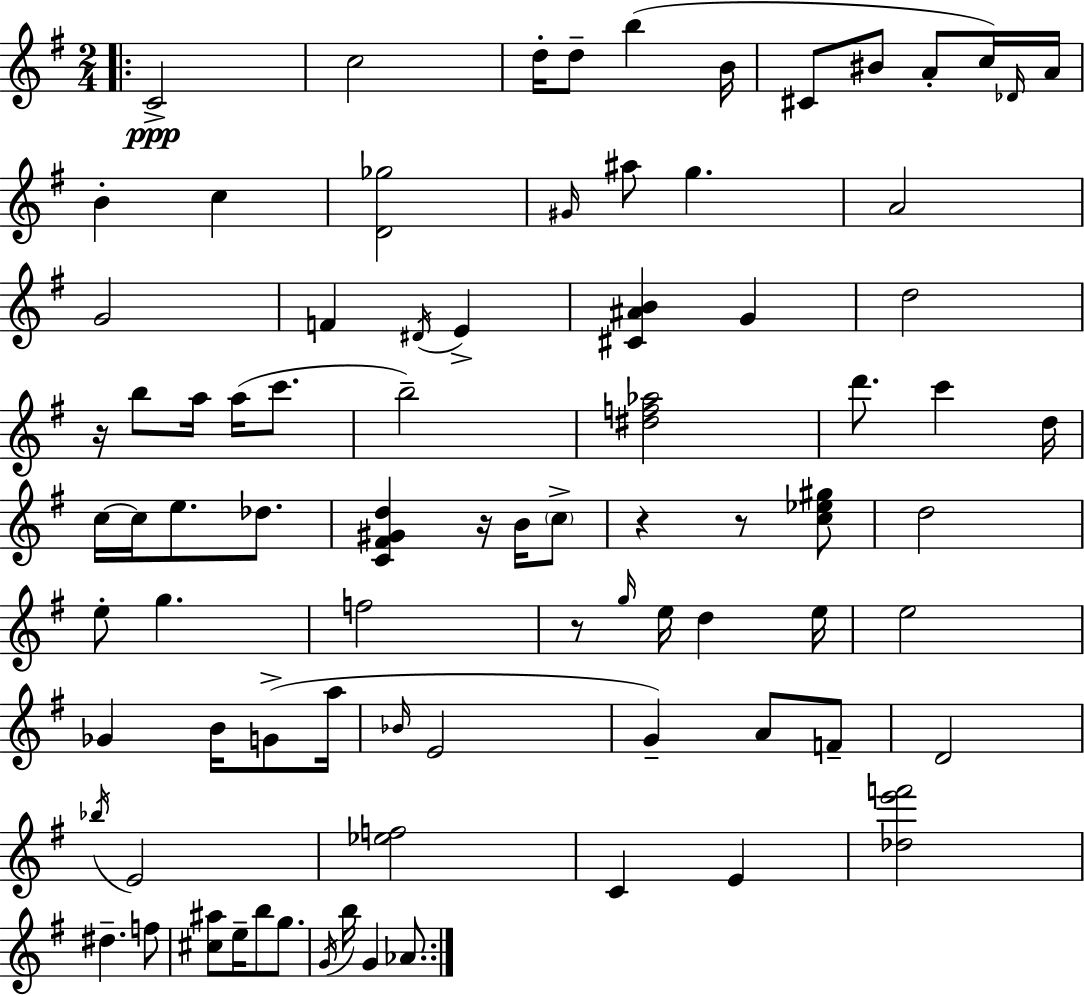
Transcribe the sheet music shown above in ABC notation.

X:1
T:
M:2/4
L:1/8
K:G
|: !ppp!!accent!C4 | c4 | .d/2 !tenuto!d (b2 B/2 | ^C ^B .A =c/2) {_D/2} A/2 |
.B2 c2 | [D_g]4 | {^G/2} ^a =g3 | A4 |
G4 | =F2 {/^D/2} !accent!E2 | [^C^AB]2 G2 | d4 |
z/2 b a/2 (a/2 c'3/2 | !tenuto!b4) | [^d=f_a]4 | d'3/2 c'2 d/2 |
c/2- c/2 e3/2 _d3/2 | [CF^Gd]2 z/2 B/2 !accent!c | z2 z [c_e^g] | d4 |
.e g3 | =f4 | z {g/2} e/2 d2 e/2 | e4 |
_G2 B/2 (!accent!=G a/2 | {_B/2} E4 | !tenuto!G2) A !tenuto!=F | D4 |
{/_b/2} E4 | [_e=f]4 | C2 E2 | [_de'=f']4 |
!tenuto!^d3 =f | [^c^a] !tenuto!e/2 b g3/2 | {/G/2} b/2 G2 _A3/2 :|